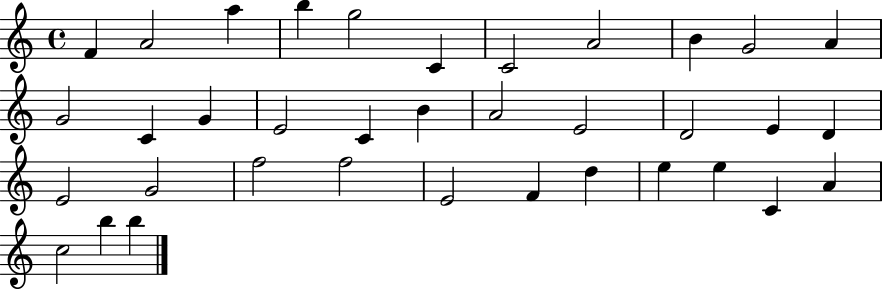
F4/q A4/h A5/q B5/q G5/h C4/q C4/h A4/h B4/q G4/h A4/q G4/h C4/q G4/q E4/h C4/q B4/q A4/h E4/h D4/h E4/q D4/q E4/h G4/h F5/h F5/h E4/h F4/q D5/q E5/q E5/q C4/q A4/q C5/h B5/q B5/q